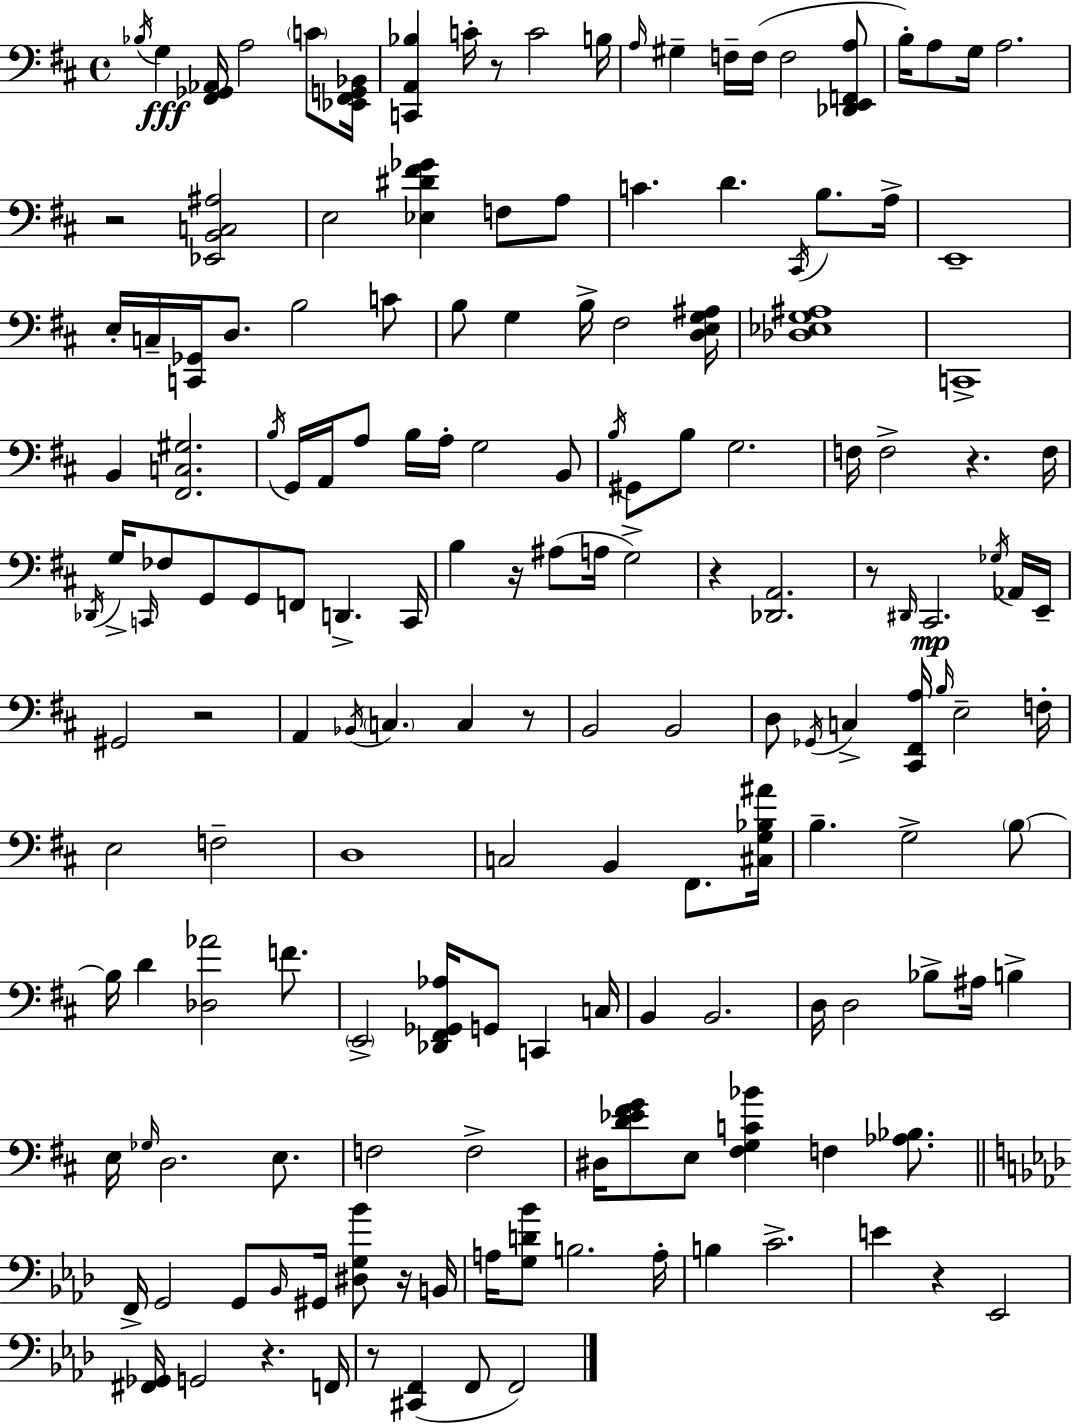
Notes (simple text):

{Bb3/s} G3/q [F#2,Gb2,Ab2]/s A3/h C4/e [Eb2,F#2,G2,Bb2]/s [C2,A2,Bb3]/q C4/s R/e C4/h B3/s {A3/s} G#3/q F3/s F3/s F3/h [Db2,E2,F2,A3]/e B3/s A3/e G3/s A3/h. R/h [Eb2,B2,C3,A#3]/h E3/h [Eb3,D#4,F#4,Gb4]/q F3/e A3/e C4/q. D4/q. {C#2/s} B3/e. A3/s E2/w E3/s C3/s [C2,Gb2]/s D3/e. B3/h C4/e B3/e G3/q B3/s F#3/h [D3,E3,G3,A#3]/s [Db3,Eb3,G3,A#3]/w C2/w B2/q [F#2,C3,G#3]/h. {B3/s} G2/s A2/s A3/e B3/s A3/s G3/h B2/e {B3/s} G#2/e B3/e G3/h. F3/s F3/h R/q. F3/s {Db2/s} G3/s {C2/s} Fb3/e G2/e G2/e F2/e D2/q. C2/s B3/q R/s A#3/e A3/s G3/h R/q [Db2,A2]/h. R/e {D#2/s} C#2/h. {Gb3/s} Ab2/s E2/s G#2/h R/h A2/q {Bb2/s} C3/q. C3/q R/e B2/h B2/h D3/e {Gb2/s} C3/q [C#2,F#2,A3]/s {B3/s} E3/h F3/s E3/h F3/h D3/w C3/h B2/q F#2/e. [C#3,G3,Bb3,A#4]/s B3/q. G3/h B3/e B3/s D4/q [Db3,Ab4]/h F4/e. E2/h [Db2,F#2,Gb2,Ab3]/s G2/e C2/q C3/s B2/q B2/h. D3/s D3/h Bb3/e A#3/s B3/q E3/s {Gb3/s} D3/h. E3/e. F3/h F3/h D#3/s [D4,Eb4,F#4,G4]/e E3/e [F#3,G3,C4,Bb4]/q F3/q [Ab3,Bb3]/e. F2/s G2/h G2/e {Bb2/s} G#2/s [D#3,G3,Bb4]/e R/s B2/s A3/s [G3,D4,Bb4]/e B3/h. A3/s B3/q C4/h. E4/q R/q Eb2/h [F#2,Gb2]/s G2/h R/q. F2/s R/e [C#2,F2]/q F2/e F2/h